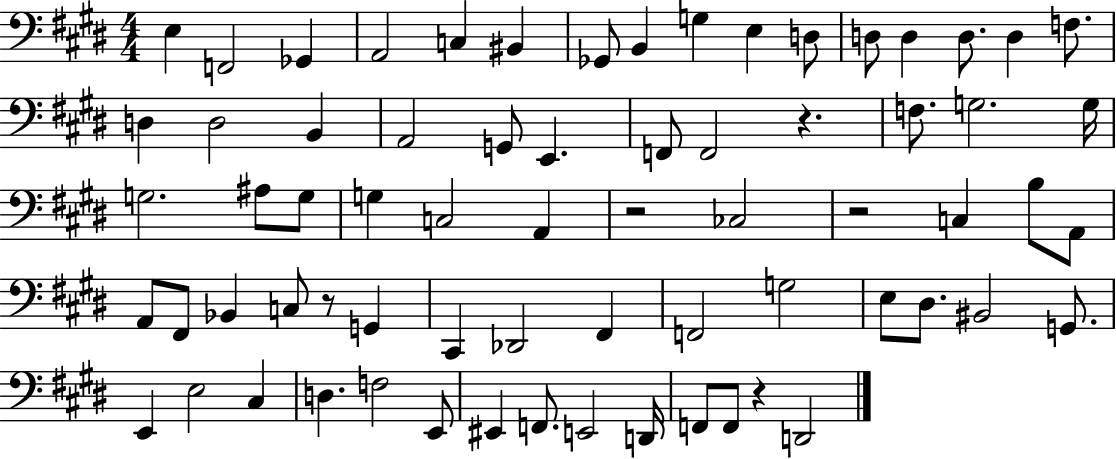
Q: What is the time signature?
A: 4/4